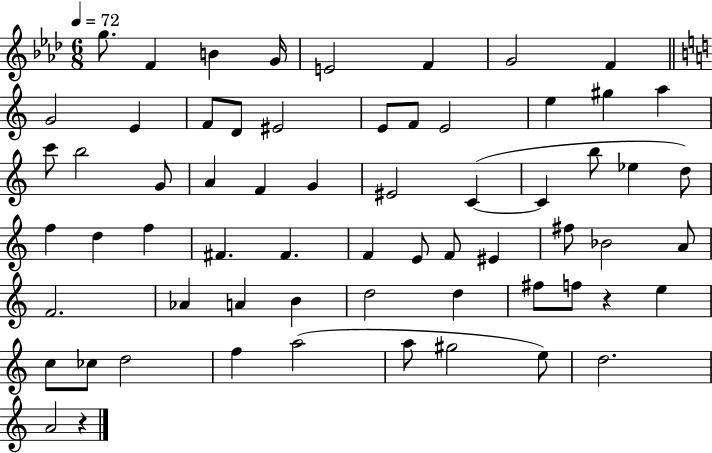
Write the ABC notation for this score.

X:1
T:
M:6/8
L:1/8
Q:1/4=72
K:Ab
g3/2 F2 =B2 G/2 | =E4 F2 | G4 F2 ||
K:C
G4 E2 | F D ^E4 | E F E4 | e2 ^g2 a2 |
c' b4 G | A2 F2 G2 | ^E4 (C2- | C2 b _e2 d) |
f2 d2 f2 | ^F3 ^F3 | F2 E F ^E2 | ^f _B4 A |
F6 | _A2 =A2 B2 | d4 d2 | ^f =f z2 e2 |
c _c d4 | f2 (a4 | a ^g4 e) | d6 |
A4 z2 |]